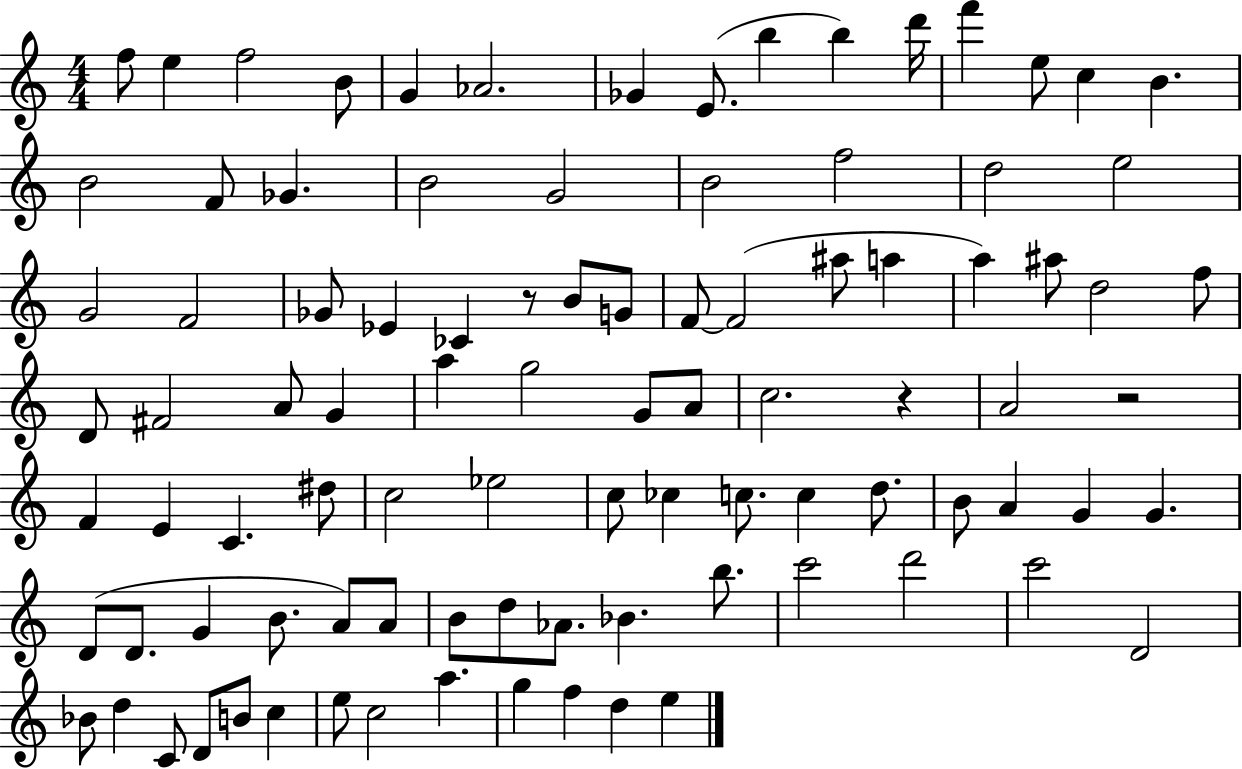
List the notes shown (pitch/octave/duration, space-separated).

F5/e E5/q F5/h B4/e G4/q Ab4/h. Gb4/q E4/e. B5/q B5/q D6/s F6/q E5/e C5/q B4/q. B4/h F4/e Gb4/q. B4/h G4/h B4/h F5/h D5/h E5/h G4/h F4/h Gb4/e Eb4/q Cb4/q R/e B4/e G4/e F4/e F4/h A#5/e A5/q A5/q A#5/e D5/h F5/e D4/e F#4/h A4/e G4/q A5/q G5/h G4/e A4/e C5/h. R/q A4/h R/h F4/q E4/q C4/q. D#5/e C5/h Eb5/h C5/e Cb5/q C5/e. C5/q D5/e. B4/e A4/q G4/q G4/q. D4/e D4/e. G4/q B4/e. A4/e A4/e B4/e D5/e Ab4/e. Bb4/q. B5/e. C6/h D6/h C6/h D4/h Bb4/e D5/q C4/e D4/e B4/e C5/q E5/e C5/h A5/q. G5/q F5/q D5/q E5/q